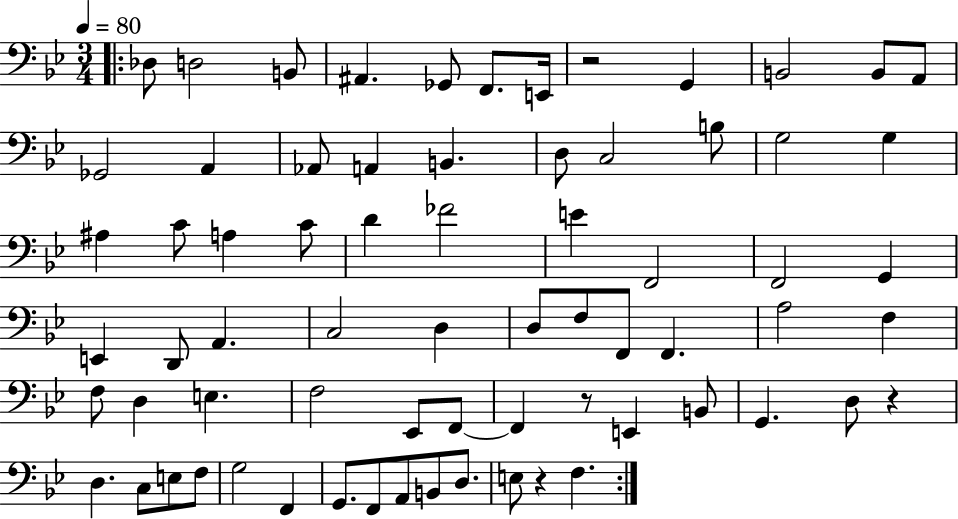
{
  \clef bass
  \numericTimeSignature
  \time 3/4
  \key bes \major
  \tempo 4 = 80
  \repeat volta 2 { \bar ".|:" des8 d2 b,8 | ais,4. ges,8 f,8. e,16 | r2 g,4 | b,2 b,8 a,8 | \break ges,2 a,4 | aes,8 a,4 b,4. | d8 c2 b8 | g2 g4 | \break ais4 c'8 a4 c'8 | d'4 fes'2 | e'4 f,2 | f,2 g,4 | \break e,4 d,8 a,4. | c2 d4 | d8 f8 f,8 f,4. | a2 f4 | \break f8 d4 e4. | f2 ees,8 f,8~ | f,4 r8 e,4 b,8 | g,4. d8 r4 | \break d4. c8 e8 f8 | g2 f,4 | g,8. f,8 a,8 b,8 d8. | e8 r4 f4. | \break }
}